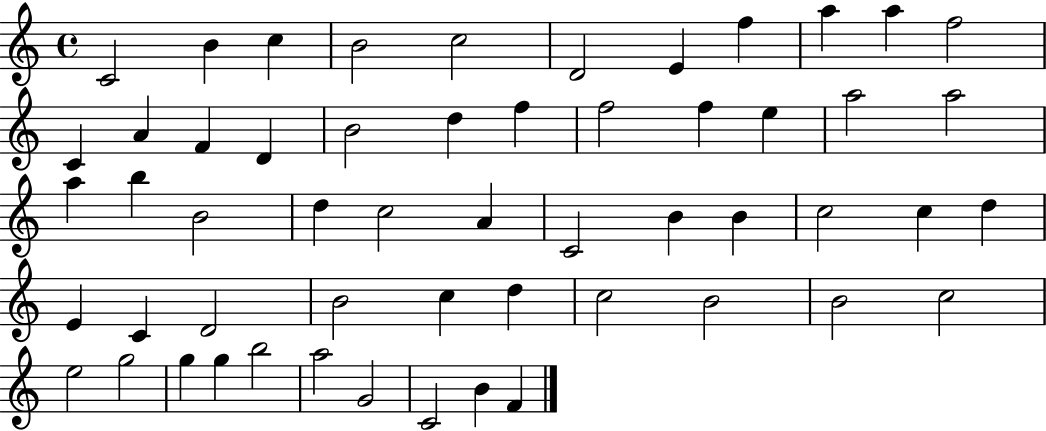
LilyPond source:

{
  \clef treble
  \time 4/4
  \defaultTimeSignature
  \key c \major
  c'2 b'4 c''4 | b'2 c''2 | d'2 e'4 f''4 | a''4 a''4 f''2 | \break c'4 a'4 f'4 d'4 | b'2 d''4 f''4 | f''2 f''4 e''4 | a''2 a''2 | \break a''4 b''4 b'2 | d''4 c''2 a'4 | c'2 b'4 b'4 | c''2 c''4 d''4 | \break e'4 c'4 d'2 | b'2 c''4 d''4 | c''2 b'2 | b'2 c''2 | \break e''2 g''2 | g''4 g''4 b''2 | a''2 g'2 | c'2 b'4 f'4 | \break \bar "|."
}